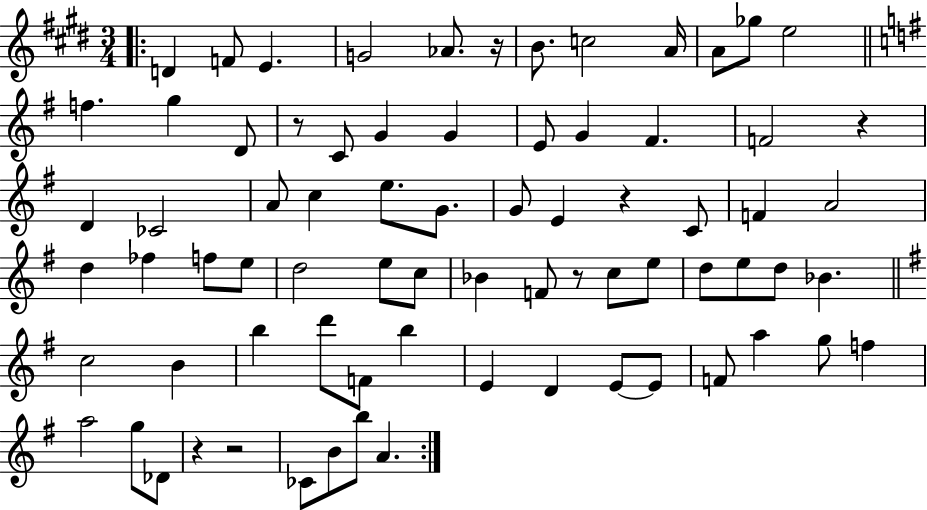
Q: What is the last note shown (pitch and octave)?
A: A4